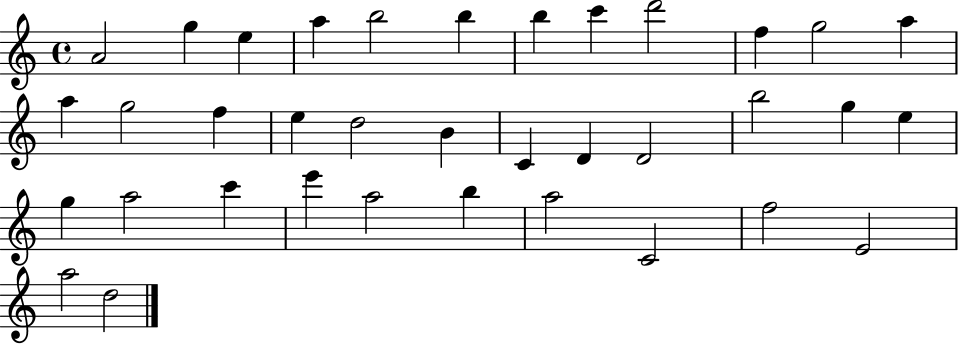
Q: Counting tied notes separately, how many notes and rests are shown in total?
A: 36